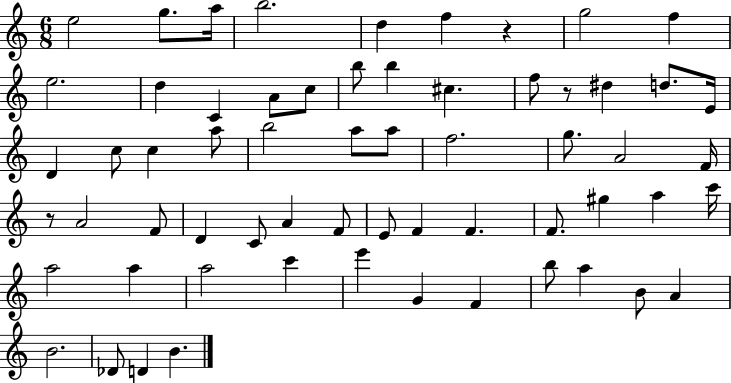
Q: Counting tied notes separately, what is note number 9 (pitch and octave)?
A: E5